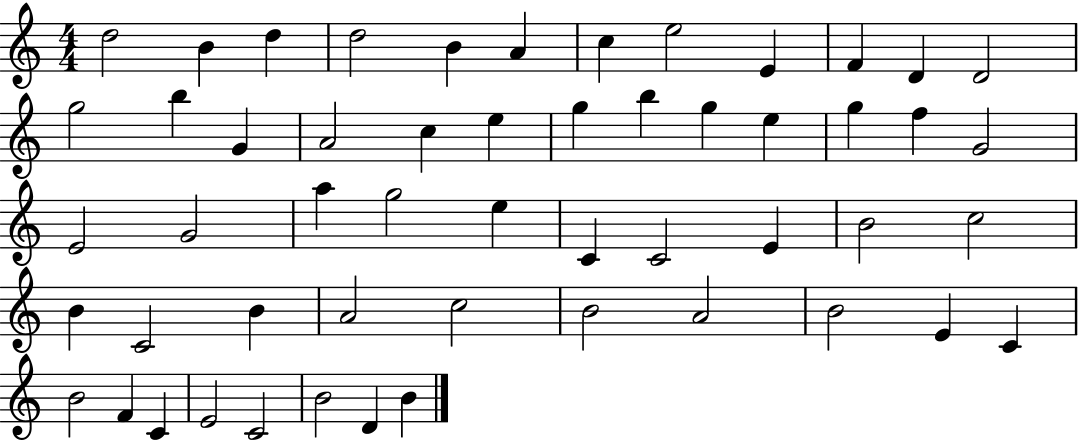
{
  \clef treble
  \numericTimeSignature
  \time 4/4
  \key c \major
  d''2 b'4 d''4 | d''2 b'4 a'4 | c''4 e''2 e'4 | f'4 d'4 d'2 | \break g''2 b''4 g'4 | a'2 c''4 e''4 | g''4 b''4 g''4 e''4 | g''4 f''4 g'2 | \break e'2 g'2 | a''4 g''2 e''4 | c'4 c'2 e'4 | b'2 c''2 | \break b'4 c'2 b'4 | a'2 c''2 | b'2 a'2 | b'2 e'4 c'4 | \break b'2 f'4 c'4 | e'2 c'2 | b'2 d'4 b'4 | \bar "|."
}